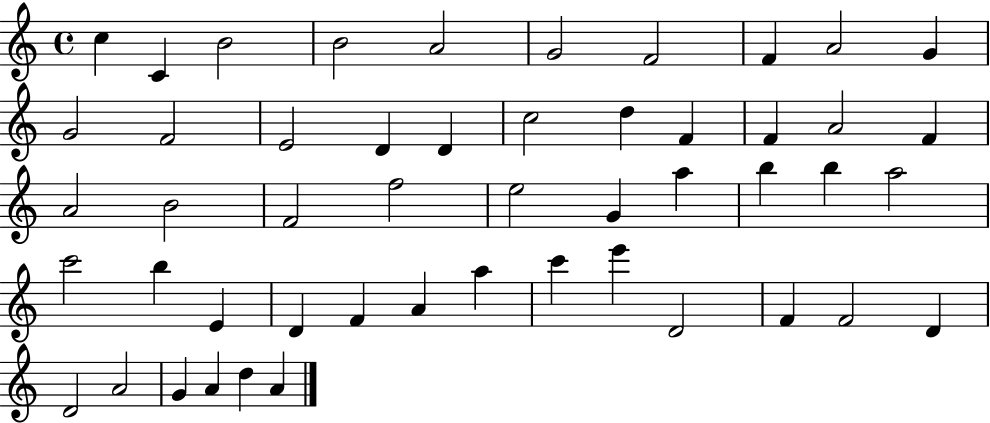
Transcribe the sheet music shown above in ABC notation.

X:1
T:
M:C
L:1/8
K:C
c2 C2 B4 | B4 A4 | G4 F4 | F2 A4 G2 |
G4 F4 | E4 D2 D2 | c4 d2 F2 | F2 A4 F2 |
A4 B4 | F4 f4 | e4 G2 a2 | b2 b2 a4 |
c'4 b2 E2 | D2 F2 A2 a2 | c'2 e'2 D4 | F2 F4 D2 |
D4 A4 | G2 A2 d2 A2 |]